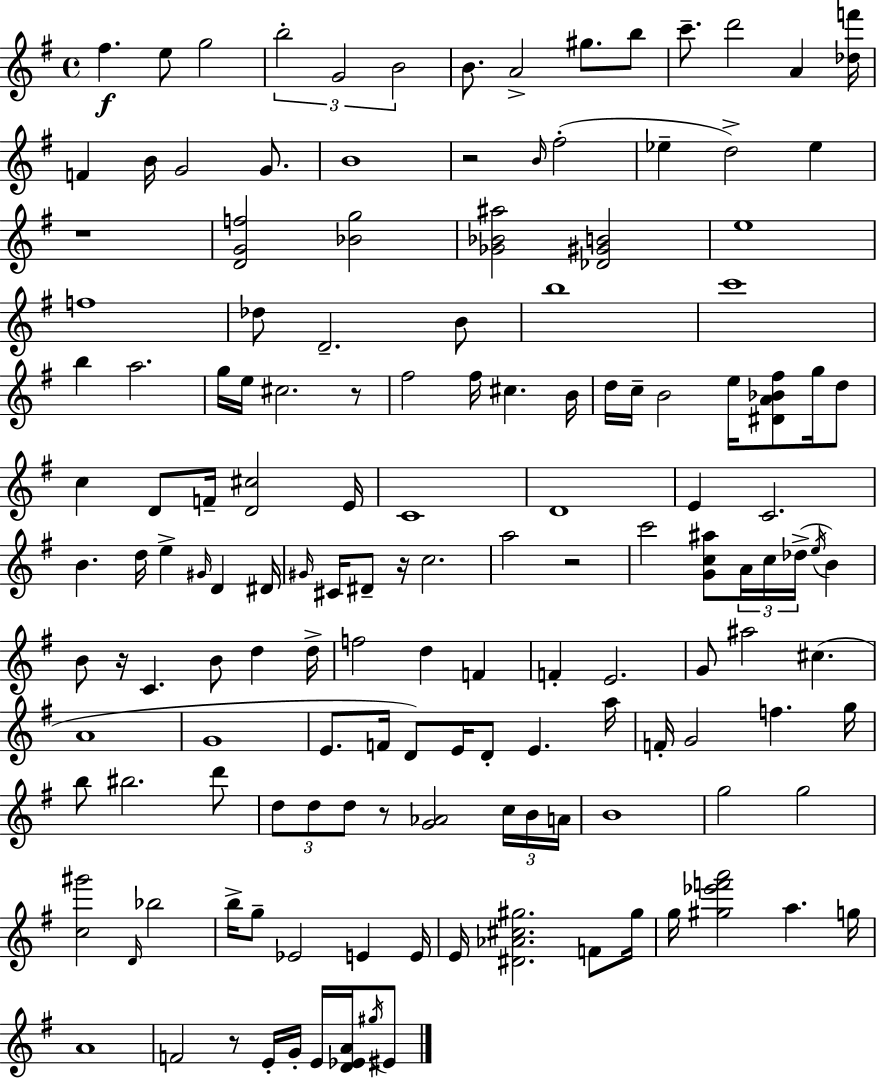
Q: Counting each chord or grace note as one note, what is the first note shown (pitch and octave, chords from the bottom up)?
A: F#5